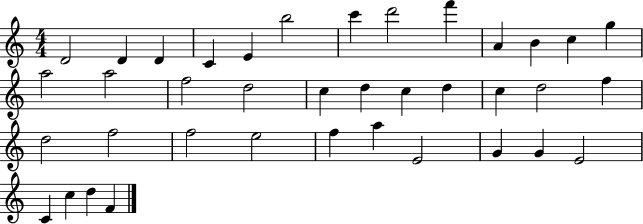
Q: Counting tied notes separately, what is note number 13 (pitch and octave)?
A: G5